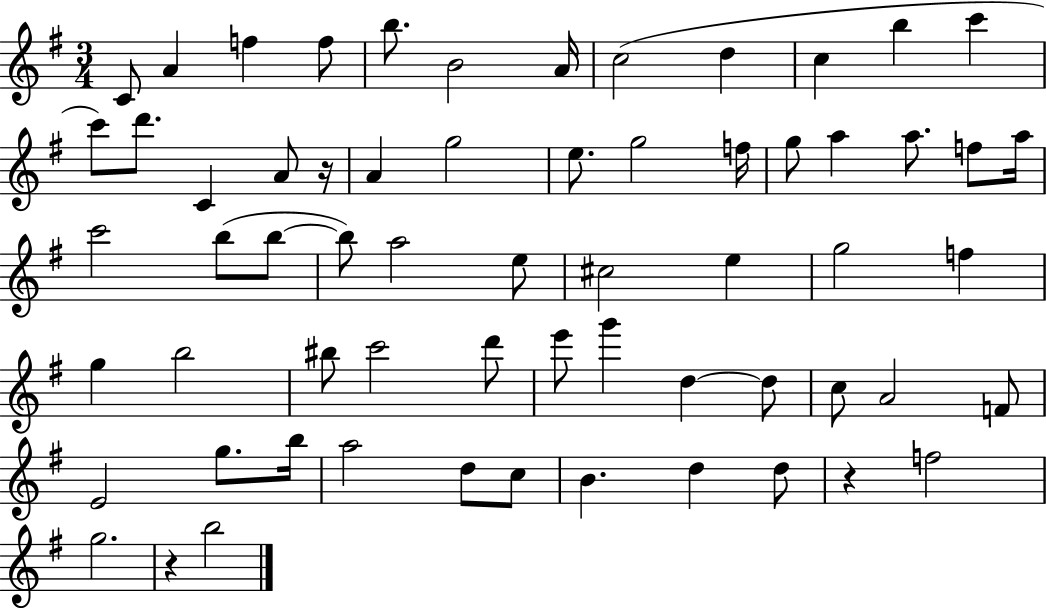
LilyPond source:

{
  \clef treble
  \numericTimeSignature
  \time 3/4
  \key g \major
  c'8 a'4 f''4 f''8 | b''8. b'2 a'16 | c''2( d''4 | c''4 b''4 c'''4 | \break c'''8) d'''8. c'4 a'8 r16 | a'4 g''2 | e''8. g''2 f''16 | g''8 a''4 a''8. f''8 a''16 | \break c'''2 b''8( b''8~ | b''8) a''2 e''8 | cis''2 e''4 | g''2 f''4 | \break g''4 b''2 | bis''8 c'''2 d'''8 | e'''8 g'''4 d''4~ d''8 | c''8 a'2 f'8 | \break e'2 g''8. b''16 | a''2 d''8 c''8 | b'4. d''4 d''8 | r4 f''2 | \break g''2. | r4 b''2 | \bar "|."
}